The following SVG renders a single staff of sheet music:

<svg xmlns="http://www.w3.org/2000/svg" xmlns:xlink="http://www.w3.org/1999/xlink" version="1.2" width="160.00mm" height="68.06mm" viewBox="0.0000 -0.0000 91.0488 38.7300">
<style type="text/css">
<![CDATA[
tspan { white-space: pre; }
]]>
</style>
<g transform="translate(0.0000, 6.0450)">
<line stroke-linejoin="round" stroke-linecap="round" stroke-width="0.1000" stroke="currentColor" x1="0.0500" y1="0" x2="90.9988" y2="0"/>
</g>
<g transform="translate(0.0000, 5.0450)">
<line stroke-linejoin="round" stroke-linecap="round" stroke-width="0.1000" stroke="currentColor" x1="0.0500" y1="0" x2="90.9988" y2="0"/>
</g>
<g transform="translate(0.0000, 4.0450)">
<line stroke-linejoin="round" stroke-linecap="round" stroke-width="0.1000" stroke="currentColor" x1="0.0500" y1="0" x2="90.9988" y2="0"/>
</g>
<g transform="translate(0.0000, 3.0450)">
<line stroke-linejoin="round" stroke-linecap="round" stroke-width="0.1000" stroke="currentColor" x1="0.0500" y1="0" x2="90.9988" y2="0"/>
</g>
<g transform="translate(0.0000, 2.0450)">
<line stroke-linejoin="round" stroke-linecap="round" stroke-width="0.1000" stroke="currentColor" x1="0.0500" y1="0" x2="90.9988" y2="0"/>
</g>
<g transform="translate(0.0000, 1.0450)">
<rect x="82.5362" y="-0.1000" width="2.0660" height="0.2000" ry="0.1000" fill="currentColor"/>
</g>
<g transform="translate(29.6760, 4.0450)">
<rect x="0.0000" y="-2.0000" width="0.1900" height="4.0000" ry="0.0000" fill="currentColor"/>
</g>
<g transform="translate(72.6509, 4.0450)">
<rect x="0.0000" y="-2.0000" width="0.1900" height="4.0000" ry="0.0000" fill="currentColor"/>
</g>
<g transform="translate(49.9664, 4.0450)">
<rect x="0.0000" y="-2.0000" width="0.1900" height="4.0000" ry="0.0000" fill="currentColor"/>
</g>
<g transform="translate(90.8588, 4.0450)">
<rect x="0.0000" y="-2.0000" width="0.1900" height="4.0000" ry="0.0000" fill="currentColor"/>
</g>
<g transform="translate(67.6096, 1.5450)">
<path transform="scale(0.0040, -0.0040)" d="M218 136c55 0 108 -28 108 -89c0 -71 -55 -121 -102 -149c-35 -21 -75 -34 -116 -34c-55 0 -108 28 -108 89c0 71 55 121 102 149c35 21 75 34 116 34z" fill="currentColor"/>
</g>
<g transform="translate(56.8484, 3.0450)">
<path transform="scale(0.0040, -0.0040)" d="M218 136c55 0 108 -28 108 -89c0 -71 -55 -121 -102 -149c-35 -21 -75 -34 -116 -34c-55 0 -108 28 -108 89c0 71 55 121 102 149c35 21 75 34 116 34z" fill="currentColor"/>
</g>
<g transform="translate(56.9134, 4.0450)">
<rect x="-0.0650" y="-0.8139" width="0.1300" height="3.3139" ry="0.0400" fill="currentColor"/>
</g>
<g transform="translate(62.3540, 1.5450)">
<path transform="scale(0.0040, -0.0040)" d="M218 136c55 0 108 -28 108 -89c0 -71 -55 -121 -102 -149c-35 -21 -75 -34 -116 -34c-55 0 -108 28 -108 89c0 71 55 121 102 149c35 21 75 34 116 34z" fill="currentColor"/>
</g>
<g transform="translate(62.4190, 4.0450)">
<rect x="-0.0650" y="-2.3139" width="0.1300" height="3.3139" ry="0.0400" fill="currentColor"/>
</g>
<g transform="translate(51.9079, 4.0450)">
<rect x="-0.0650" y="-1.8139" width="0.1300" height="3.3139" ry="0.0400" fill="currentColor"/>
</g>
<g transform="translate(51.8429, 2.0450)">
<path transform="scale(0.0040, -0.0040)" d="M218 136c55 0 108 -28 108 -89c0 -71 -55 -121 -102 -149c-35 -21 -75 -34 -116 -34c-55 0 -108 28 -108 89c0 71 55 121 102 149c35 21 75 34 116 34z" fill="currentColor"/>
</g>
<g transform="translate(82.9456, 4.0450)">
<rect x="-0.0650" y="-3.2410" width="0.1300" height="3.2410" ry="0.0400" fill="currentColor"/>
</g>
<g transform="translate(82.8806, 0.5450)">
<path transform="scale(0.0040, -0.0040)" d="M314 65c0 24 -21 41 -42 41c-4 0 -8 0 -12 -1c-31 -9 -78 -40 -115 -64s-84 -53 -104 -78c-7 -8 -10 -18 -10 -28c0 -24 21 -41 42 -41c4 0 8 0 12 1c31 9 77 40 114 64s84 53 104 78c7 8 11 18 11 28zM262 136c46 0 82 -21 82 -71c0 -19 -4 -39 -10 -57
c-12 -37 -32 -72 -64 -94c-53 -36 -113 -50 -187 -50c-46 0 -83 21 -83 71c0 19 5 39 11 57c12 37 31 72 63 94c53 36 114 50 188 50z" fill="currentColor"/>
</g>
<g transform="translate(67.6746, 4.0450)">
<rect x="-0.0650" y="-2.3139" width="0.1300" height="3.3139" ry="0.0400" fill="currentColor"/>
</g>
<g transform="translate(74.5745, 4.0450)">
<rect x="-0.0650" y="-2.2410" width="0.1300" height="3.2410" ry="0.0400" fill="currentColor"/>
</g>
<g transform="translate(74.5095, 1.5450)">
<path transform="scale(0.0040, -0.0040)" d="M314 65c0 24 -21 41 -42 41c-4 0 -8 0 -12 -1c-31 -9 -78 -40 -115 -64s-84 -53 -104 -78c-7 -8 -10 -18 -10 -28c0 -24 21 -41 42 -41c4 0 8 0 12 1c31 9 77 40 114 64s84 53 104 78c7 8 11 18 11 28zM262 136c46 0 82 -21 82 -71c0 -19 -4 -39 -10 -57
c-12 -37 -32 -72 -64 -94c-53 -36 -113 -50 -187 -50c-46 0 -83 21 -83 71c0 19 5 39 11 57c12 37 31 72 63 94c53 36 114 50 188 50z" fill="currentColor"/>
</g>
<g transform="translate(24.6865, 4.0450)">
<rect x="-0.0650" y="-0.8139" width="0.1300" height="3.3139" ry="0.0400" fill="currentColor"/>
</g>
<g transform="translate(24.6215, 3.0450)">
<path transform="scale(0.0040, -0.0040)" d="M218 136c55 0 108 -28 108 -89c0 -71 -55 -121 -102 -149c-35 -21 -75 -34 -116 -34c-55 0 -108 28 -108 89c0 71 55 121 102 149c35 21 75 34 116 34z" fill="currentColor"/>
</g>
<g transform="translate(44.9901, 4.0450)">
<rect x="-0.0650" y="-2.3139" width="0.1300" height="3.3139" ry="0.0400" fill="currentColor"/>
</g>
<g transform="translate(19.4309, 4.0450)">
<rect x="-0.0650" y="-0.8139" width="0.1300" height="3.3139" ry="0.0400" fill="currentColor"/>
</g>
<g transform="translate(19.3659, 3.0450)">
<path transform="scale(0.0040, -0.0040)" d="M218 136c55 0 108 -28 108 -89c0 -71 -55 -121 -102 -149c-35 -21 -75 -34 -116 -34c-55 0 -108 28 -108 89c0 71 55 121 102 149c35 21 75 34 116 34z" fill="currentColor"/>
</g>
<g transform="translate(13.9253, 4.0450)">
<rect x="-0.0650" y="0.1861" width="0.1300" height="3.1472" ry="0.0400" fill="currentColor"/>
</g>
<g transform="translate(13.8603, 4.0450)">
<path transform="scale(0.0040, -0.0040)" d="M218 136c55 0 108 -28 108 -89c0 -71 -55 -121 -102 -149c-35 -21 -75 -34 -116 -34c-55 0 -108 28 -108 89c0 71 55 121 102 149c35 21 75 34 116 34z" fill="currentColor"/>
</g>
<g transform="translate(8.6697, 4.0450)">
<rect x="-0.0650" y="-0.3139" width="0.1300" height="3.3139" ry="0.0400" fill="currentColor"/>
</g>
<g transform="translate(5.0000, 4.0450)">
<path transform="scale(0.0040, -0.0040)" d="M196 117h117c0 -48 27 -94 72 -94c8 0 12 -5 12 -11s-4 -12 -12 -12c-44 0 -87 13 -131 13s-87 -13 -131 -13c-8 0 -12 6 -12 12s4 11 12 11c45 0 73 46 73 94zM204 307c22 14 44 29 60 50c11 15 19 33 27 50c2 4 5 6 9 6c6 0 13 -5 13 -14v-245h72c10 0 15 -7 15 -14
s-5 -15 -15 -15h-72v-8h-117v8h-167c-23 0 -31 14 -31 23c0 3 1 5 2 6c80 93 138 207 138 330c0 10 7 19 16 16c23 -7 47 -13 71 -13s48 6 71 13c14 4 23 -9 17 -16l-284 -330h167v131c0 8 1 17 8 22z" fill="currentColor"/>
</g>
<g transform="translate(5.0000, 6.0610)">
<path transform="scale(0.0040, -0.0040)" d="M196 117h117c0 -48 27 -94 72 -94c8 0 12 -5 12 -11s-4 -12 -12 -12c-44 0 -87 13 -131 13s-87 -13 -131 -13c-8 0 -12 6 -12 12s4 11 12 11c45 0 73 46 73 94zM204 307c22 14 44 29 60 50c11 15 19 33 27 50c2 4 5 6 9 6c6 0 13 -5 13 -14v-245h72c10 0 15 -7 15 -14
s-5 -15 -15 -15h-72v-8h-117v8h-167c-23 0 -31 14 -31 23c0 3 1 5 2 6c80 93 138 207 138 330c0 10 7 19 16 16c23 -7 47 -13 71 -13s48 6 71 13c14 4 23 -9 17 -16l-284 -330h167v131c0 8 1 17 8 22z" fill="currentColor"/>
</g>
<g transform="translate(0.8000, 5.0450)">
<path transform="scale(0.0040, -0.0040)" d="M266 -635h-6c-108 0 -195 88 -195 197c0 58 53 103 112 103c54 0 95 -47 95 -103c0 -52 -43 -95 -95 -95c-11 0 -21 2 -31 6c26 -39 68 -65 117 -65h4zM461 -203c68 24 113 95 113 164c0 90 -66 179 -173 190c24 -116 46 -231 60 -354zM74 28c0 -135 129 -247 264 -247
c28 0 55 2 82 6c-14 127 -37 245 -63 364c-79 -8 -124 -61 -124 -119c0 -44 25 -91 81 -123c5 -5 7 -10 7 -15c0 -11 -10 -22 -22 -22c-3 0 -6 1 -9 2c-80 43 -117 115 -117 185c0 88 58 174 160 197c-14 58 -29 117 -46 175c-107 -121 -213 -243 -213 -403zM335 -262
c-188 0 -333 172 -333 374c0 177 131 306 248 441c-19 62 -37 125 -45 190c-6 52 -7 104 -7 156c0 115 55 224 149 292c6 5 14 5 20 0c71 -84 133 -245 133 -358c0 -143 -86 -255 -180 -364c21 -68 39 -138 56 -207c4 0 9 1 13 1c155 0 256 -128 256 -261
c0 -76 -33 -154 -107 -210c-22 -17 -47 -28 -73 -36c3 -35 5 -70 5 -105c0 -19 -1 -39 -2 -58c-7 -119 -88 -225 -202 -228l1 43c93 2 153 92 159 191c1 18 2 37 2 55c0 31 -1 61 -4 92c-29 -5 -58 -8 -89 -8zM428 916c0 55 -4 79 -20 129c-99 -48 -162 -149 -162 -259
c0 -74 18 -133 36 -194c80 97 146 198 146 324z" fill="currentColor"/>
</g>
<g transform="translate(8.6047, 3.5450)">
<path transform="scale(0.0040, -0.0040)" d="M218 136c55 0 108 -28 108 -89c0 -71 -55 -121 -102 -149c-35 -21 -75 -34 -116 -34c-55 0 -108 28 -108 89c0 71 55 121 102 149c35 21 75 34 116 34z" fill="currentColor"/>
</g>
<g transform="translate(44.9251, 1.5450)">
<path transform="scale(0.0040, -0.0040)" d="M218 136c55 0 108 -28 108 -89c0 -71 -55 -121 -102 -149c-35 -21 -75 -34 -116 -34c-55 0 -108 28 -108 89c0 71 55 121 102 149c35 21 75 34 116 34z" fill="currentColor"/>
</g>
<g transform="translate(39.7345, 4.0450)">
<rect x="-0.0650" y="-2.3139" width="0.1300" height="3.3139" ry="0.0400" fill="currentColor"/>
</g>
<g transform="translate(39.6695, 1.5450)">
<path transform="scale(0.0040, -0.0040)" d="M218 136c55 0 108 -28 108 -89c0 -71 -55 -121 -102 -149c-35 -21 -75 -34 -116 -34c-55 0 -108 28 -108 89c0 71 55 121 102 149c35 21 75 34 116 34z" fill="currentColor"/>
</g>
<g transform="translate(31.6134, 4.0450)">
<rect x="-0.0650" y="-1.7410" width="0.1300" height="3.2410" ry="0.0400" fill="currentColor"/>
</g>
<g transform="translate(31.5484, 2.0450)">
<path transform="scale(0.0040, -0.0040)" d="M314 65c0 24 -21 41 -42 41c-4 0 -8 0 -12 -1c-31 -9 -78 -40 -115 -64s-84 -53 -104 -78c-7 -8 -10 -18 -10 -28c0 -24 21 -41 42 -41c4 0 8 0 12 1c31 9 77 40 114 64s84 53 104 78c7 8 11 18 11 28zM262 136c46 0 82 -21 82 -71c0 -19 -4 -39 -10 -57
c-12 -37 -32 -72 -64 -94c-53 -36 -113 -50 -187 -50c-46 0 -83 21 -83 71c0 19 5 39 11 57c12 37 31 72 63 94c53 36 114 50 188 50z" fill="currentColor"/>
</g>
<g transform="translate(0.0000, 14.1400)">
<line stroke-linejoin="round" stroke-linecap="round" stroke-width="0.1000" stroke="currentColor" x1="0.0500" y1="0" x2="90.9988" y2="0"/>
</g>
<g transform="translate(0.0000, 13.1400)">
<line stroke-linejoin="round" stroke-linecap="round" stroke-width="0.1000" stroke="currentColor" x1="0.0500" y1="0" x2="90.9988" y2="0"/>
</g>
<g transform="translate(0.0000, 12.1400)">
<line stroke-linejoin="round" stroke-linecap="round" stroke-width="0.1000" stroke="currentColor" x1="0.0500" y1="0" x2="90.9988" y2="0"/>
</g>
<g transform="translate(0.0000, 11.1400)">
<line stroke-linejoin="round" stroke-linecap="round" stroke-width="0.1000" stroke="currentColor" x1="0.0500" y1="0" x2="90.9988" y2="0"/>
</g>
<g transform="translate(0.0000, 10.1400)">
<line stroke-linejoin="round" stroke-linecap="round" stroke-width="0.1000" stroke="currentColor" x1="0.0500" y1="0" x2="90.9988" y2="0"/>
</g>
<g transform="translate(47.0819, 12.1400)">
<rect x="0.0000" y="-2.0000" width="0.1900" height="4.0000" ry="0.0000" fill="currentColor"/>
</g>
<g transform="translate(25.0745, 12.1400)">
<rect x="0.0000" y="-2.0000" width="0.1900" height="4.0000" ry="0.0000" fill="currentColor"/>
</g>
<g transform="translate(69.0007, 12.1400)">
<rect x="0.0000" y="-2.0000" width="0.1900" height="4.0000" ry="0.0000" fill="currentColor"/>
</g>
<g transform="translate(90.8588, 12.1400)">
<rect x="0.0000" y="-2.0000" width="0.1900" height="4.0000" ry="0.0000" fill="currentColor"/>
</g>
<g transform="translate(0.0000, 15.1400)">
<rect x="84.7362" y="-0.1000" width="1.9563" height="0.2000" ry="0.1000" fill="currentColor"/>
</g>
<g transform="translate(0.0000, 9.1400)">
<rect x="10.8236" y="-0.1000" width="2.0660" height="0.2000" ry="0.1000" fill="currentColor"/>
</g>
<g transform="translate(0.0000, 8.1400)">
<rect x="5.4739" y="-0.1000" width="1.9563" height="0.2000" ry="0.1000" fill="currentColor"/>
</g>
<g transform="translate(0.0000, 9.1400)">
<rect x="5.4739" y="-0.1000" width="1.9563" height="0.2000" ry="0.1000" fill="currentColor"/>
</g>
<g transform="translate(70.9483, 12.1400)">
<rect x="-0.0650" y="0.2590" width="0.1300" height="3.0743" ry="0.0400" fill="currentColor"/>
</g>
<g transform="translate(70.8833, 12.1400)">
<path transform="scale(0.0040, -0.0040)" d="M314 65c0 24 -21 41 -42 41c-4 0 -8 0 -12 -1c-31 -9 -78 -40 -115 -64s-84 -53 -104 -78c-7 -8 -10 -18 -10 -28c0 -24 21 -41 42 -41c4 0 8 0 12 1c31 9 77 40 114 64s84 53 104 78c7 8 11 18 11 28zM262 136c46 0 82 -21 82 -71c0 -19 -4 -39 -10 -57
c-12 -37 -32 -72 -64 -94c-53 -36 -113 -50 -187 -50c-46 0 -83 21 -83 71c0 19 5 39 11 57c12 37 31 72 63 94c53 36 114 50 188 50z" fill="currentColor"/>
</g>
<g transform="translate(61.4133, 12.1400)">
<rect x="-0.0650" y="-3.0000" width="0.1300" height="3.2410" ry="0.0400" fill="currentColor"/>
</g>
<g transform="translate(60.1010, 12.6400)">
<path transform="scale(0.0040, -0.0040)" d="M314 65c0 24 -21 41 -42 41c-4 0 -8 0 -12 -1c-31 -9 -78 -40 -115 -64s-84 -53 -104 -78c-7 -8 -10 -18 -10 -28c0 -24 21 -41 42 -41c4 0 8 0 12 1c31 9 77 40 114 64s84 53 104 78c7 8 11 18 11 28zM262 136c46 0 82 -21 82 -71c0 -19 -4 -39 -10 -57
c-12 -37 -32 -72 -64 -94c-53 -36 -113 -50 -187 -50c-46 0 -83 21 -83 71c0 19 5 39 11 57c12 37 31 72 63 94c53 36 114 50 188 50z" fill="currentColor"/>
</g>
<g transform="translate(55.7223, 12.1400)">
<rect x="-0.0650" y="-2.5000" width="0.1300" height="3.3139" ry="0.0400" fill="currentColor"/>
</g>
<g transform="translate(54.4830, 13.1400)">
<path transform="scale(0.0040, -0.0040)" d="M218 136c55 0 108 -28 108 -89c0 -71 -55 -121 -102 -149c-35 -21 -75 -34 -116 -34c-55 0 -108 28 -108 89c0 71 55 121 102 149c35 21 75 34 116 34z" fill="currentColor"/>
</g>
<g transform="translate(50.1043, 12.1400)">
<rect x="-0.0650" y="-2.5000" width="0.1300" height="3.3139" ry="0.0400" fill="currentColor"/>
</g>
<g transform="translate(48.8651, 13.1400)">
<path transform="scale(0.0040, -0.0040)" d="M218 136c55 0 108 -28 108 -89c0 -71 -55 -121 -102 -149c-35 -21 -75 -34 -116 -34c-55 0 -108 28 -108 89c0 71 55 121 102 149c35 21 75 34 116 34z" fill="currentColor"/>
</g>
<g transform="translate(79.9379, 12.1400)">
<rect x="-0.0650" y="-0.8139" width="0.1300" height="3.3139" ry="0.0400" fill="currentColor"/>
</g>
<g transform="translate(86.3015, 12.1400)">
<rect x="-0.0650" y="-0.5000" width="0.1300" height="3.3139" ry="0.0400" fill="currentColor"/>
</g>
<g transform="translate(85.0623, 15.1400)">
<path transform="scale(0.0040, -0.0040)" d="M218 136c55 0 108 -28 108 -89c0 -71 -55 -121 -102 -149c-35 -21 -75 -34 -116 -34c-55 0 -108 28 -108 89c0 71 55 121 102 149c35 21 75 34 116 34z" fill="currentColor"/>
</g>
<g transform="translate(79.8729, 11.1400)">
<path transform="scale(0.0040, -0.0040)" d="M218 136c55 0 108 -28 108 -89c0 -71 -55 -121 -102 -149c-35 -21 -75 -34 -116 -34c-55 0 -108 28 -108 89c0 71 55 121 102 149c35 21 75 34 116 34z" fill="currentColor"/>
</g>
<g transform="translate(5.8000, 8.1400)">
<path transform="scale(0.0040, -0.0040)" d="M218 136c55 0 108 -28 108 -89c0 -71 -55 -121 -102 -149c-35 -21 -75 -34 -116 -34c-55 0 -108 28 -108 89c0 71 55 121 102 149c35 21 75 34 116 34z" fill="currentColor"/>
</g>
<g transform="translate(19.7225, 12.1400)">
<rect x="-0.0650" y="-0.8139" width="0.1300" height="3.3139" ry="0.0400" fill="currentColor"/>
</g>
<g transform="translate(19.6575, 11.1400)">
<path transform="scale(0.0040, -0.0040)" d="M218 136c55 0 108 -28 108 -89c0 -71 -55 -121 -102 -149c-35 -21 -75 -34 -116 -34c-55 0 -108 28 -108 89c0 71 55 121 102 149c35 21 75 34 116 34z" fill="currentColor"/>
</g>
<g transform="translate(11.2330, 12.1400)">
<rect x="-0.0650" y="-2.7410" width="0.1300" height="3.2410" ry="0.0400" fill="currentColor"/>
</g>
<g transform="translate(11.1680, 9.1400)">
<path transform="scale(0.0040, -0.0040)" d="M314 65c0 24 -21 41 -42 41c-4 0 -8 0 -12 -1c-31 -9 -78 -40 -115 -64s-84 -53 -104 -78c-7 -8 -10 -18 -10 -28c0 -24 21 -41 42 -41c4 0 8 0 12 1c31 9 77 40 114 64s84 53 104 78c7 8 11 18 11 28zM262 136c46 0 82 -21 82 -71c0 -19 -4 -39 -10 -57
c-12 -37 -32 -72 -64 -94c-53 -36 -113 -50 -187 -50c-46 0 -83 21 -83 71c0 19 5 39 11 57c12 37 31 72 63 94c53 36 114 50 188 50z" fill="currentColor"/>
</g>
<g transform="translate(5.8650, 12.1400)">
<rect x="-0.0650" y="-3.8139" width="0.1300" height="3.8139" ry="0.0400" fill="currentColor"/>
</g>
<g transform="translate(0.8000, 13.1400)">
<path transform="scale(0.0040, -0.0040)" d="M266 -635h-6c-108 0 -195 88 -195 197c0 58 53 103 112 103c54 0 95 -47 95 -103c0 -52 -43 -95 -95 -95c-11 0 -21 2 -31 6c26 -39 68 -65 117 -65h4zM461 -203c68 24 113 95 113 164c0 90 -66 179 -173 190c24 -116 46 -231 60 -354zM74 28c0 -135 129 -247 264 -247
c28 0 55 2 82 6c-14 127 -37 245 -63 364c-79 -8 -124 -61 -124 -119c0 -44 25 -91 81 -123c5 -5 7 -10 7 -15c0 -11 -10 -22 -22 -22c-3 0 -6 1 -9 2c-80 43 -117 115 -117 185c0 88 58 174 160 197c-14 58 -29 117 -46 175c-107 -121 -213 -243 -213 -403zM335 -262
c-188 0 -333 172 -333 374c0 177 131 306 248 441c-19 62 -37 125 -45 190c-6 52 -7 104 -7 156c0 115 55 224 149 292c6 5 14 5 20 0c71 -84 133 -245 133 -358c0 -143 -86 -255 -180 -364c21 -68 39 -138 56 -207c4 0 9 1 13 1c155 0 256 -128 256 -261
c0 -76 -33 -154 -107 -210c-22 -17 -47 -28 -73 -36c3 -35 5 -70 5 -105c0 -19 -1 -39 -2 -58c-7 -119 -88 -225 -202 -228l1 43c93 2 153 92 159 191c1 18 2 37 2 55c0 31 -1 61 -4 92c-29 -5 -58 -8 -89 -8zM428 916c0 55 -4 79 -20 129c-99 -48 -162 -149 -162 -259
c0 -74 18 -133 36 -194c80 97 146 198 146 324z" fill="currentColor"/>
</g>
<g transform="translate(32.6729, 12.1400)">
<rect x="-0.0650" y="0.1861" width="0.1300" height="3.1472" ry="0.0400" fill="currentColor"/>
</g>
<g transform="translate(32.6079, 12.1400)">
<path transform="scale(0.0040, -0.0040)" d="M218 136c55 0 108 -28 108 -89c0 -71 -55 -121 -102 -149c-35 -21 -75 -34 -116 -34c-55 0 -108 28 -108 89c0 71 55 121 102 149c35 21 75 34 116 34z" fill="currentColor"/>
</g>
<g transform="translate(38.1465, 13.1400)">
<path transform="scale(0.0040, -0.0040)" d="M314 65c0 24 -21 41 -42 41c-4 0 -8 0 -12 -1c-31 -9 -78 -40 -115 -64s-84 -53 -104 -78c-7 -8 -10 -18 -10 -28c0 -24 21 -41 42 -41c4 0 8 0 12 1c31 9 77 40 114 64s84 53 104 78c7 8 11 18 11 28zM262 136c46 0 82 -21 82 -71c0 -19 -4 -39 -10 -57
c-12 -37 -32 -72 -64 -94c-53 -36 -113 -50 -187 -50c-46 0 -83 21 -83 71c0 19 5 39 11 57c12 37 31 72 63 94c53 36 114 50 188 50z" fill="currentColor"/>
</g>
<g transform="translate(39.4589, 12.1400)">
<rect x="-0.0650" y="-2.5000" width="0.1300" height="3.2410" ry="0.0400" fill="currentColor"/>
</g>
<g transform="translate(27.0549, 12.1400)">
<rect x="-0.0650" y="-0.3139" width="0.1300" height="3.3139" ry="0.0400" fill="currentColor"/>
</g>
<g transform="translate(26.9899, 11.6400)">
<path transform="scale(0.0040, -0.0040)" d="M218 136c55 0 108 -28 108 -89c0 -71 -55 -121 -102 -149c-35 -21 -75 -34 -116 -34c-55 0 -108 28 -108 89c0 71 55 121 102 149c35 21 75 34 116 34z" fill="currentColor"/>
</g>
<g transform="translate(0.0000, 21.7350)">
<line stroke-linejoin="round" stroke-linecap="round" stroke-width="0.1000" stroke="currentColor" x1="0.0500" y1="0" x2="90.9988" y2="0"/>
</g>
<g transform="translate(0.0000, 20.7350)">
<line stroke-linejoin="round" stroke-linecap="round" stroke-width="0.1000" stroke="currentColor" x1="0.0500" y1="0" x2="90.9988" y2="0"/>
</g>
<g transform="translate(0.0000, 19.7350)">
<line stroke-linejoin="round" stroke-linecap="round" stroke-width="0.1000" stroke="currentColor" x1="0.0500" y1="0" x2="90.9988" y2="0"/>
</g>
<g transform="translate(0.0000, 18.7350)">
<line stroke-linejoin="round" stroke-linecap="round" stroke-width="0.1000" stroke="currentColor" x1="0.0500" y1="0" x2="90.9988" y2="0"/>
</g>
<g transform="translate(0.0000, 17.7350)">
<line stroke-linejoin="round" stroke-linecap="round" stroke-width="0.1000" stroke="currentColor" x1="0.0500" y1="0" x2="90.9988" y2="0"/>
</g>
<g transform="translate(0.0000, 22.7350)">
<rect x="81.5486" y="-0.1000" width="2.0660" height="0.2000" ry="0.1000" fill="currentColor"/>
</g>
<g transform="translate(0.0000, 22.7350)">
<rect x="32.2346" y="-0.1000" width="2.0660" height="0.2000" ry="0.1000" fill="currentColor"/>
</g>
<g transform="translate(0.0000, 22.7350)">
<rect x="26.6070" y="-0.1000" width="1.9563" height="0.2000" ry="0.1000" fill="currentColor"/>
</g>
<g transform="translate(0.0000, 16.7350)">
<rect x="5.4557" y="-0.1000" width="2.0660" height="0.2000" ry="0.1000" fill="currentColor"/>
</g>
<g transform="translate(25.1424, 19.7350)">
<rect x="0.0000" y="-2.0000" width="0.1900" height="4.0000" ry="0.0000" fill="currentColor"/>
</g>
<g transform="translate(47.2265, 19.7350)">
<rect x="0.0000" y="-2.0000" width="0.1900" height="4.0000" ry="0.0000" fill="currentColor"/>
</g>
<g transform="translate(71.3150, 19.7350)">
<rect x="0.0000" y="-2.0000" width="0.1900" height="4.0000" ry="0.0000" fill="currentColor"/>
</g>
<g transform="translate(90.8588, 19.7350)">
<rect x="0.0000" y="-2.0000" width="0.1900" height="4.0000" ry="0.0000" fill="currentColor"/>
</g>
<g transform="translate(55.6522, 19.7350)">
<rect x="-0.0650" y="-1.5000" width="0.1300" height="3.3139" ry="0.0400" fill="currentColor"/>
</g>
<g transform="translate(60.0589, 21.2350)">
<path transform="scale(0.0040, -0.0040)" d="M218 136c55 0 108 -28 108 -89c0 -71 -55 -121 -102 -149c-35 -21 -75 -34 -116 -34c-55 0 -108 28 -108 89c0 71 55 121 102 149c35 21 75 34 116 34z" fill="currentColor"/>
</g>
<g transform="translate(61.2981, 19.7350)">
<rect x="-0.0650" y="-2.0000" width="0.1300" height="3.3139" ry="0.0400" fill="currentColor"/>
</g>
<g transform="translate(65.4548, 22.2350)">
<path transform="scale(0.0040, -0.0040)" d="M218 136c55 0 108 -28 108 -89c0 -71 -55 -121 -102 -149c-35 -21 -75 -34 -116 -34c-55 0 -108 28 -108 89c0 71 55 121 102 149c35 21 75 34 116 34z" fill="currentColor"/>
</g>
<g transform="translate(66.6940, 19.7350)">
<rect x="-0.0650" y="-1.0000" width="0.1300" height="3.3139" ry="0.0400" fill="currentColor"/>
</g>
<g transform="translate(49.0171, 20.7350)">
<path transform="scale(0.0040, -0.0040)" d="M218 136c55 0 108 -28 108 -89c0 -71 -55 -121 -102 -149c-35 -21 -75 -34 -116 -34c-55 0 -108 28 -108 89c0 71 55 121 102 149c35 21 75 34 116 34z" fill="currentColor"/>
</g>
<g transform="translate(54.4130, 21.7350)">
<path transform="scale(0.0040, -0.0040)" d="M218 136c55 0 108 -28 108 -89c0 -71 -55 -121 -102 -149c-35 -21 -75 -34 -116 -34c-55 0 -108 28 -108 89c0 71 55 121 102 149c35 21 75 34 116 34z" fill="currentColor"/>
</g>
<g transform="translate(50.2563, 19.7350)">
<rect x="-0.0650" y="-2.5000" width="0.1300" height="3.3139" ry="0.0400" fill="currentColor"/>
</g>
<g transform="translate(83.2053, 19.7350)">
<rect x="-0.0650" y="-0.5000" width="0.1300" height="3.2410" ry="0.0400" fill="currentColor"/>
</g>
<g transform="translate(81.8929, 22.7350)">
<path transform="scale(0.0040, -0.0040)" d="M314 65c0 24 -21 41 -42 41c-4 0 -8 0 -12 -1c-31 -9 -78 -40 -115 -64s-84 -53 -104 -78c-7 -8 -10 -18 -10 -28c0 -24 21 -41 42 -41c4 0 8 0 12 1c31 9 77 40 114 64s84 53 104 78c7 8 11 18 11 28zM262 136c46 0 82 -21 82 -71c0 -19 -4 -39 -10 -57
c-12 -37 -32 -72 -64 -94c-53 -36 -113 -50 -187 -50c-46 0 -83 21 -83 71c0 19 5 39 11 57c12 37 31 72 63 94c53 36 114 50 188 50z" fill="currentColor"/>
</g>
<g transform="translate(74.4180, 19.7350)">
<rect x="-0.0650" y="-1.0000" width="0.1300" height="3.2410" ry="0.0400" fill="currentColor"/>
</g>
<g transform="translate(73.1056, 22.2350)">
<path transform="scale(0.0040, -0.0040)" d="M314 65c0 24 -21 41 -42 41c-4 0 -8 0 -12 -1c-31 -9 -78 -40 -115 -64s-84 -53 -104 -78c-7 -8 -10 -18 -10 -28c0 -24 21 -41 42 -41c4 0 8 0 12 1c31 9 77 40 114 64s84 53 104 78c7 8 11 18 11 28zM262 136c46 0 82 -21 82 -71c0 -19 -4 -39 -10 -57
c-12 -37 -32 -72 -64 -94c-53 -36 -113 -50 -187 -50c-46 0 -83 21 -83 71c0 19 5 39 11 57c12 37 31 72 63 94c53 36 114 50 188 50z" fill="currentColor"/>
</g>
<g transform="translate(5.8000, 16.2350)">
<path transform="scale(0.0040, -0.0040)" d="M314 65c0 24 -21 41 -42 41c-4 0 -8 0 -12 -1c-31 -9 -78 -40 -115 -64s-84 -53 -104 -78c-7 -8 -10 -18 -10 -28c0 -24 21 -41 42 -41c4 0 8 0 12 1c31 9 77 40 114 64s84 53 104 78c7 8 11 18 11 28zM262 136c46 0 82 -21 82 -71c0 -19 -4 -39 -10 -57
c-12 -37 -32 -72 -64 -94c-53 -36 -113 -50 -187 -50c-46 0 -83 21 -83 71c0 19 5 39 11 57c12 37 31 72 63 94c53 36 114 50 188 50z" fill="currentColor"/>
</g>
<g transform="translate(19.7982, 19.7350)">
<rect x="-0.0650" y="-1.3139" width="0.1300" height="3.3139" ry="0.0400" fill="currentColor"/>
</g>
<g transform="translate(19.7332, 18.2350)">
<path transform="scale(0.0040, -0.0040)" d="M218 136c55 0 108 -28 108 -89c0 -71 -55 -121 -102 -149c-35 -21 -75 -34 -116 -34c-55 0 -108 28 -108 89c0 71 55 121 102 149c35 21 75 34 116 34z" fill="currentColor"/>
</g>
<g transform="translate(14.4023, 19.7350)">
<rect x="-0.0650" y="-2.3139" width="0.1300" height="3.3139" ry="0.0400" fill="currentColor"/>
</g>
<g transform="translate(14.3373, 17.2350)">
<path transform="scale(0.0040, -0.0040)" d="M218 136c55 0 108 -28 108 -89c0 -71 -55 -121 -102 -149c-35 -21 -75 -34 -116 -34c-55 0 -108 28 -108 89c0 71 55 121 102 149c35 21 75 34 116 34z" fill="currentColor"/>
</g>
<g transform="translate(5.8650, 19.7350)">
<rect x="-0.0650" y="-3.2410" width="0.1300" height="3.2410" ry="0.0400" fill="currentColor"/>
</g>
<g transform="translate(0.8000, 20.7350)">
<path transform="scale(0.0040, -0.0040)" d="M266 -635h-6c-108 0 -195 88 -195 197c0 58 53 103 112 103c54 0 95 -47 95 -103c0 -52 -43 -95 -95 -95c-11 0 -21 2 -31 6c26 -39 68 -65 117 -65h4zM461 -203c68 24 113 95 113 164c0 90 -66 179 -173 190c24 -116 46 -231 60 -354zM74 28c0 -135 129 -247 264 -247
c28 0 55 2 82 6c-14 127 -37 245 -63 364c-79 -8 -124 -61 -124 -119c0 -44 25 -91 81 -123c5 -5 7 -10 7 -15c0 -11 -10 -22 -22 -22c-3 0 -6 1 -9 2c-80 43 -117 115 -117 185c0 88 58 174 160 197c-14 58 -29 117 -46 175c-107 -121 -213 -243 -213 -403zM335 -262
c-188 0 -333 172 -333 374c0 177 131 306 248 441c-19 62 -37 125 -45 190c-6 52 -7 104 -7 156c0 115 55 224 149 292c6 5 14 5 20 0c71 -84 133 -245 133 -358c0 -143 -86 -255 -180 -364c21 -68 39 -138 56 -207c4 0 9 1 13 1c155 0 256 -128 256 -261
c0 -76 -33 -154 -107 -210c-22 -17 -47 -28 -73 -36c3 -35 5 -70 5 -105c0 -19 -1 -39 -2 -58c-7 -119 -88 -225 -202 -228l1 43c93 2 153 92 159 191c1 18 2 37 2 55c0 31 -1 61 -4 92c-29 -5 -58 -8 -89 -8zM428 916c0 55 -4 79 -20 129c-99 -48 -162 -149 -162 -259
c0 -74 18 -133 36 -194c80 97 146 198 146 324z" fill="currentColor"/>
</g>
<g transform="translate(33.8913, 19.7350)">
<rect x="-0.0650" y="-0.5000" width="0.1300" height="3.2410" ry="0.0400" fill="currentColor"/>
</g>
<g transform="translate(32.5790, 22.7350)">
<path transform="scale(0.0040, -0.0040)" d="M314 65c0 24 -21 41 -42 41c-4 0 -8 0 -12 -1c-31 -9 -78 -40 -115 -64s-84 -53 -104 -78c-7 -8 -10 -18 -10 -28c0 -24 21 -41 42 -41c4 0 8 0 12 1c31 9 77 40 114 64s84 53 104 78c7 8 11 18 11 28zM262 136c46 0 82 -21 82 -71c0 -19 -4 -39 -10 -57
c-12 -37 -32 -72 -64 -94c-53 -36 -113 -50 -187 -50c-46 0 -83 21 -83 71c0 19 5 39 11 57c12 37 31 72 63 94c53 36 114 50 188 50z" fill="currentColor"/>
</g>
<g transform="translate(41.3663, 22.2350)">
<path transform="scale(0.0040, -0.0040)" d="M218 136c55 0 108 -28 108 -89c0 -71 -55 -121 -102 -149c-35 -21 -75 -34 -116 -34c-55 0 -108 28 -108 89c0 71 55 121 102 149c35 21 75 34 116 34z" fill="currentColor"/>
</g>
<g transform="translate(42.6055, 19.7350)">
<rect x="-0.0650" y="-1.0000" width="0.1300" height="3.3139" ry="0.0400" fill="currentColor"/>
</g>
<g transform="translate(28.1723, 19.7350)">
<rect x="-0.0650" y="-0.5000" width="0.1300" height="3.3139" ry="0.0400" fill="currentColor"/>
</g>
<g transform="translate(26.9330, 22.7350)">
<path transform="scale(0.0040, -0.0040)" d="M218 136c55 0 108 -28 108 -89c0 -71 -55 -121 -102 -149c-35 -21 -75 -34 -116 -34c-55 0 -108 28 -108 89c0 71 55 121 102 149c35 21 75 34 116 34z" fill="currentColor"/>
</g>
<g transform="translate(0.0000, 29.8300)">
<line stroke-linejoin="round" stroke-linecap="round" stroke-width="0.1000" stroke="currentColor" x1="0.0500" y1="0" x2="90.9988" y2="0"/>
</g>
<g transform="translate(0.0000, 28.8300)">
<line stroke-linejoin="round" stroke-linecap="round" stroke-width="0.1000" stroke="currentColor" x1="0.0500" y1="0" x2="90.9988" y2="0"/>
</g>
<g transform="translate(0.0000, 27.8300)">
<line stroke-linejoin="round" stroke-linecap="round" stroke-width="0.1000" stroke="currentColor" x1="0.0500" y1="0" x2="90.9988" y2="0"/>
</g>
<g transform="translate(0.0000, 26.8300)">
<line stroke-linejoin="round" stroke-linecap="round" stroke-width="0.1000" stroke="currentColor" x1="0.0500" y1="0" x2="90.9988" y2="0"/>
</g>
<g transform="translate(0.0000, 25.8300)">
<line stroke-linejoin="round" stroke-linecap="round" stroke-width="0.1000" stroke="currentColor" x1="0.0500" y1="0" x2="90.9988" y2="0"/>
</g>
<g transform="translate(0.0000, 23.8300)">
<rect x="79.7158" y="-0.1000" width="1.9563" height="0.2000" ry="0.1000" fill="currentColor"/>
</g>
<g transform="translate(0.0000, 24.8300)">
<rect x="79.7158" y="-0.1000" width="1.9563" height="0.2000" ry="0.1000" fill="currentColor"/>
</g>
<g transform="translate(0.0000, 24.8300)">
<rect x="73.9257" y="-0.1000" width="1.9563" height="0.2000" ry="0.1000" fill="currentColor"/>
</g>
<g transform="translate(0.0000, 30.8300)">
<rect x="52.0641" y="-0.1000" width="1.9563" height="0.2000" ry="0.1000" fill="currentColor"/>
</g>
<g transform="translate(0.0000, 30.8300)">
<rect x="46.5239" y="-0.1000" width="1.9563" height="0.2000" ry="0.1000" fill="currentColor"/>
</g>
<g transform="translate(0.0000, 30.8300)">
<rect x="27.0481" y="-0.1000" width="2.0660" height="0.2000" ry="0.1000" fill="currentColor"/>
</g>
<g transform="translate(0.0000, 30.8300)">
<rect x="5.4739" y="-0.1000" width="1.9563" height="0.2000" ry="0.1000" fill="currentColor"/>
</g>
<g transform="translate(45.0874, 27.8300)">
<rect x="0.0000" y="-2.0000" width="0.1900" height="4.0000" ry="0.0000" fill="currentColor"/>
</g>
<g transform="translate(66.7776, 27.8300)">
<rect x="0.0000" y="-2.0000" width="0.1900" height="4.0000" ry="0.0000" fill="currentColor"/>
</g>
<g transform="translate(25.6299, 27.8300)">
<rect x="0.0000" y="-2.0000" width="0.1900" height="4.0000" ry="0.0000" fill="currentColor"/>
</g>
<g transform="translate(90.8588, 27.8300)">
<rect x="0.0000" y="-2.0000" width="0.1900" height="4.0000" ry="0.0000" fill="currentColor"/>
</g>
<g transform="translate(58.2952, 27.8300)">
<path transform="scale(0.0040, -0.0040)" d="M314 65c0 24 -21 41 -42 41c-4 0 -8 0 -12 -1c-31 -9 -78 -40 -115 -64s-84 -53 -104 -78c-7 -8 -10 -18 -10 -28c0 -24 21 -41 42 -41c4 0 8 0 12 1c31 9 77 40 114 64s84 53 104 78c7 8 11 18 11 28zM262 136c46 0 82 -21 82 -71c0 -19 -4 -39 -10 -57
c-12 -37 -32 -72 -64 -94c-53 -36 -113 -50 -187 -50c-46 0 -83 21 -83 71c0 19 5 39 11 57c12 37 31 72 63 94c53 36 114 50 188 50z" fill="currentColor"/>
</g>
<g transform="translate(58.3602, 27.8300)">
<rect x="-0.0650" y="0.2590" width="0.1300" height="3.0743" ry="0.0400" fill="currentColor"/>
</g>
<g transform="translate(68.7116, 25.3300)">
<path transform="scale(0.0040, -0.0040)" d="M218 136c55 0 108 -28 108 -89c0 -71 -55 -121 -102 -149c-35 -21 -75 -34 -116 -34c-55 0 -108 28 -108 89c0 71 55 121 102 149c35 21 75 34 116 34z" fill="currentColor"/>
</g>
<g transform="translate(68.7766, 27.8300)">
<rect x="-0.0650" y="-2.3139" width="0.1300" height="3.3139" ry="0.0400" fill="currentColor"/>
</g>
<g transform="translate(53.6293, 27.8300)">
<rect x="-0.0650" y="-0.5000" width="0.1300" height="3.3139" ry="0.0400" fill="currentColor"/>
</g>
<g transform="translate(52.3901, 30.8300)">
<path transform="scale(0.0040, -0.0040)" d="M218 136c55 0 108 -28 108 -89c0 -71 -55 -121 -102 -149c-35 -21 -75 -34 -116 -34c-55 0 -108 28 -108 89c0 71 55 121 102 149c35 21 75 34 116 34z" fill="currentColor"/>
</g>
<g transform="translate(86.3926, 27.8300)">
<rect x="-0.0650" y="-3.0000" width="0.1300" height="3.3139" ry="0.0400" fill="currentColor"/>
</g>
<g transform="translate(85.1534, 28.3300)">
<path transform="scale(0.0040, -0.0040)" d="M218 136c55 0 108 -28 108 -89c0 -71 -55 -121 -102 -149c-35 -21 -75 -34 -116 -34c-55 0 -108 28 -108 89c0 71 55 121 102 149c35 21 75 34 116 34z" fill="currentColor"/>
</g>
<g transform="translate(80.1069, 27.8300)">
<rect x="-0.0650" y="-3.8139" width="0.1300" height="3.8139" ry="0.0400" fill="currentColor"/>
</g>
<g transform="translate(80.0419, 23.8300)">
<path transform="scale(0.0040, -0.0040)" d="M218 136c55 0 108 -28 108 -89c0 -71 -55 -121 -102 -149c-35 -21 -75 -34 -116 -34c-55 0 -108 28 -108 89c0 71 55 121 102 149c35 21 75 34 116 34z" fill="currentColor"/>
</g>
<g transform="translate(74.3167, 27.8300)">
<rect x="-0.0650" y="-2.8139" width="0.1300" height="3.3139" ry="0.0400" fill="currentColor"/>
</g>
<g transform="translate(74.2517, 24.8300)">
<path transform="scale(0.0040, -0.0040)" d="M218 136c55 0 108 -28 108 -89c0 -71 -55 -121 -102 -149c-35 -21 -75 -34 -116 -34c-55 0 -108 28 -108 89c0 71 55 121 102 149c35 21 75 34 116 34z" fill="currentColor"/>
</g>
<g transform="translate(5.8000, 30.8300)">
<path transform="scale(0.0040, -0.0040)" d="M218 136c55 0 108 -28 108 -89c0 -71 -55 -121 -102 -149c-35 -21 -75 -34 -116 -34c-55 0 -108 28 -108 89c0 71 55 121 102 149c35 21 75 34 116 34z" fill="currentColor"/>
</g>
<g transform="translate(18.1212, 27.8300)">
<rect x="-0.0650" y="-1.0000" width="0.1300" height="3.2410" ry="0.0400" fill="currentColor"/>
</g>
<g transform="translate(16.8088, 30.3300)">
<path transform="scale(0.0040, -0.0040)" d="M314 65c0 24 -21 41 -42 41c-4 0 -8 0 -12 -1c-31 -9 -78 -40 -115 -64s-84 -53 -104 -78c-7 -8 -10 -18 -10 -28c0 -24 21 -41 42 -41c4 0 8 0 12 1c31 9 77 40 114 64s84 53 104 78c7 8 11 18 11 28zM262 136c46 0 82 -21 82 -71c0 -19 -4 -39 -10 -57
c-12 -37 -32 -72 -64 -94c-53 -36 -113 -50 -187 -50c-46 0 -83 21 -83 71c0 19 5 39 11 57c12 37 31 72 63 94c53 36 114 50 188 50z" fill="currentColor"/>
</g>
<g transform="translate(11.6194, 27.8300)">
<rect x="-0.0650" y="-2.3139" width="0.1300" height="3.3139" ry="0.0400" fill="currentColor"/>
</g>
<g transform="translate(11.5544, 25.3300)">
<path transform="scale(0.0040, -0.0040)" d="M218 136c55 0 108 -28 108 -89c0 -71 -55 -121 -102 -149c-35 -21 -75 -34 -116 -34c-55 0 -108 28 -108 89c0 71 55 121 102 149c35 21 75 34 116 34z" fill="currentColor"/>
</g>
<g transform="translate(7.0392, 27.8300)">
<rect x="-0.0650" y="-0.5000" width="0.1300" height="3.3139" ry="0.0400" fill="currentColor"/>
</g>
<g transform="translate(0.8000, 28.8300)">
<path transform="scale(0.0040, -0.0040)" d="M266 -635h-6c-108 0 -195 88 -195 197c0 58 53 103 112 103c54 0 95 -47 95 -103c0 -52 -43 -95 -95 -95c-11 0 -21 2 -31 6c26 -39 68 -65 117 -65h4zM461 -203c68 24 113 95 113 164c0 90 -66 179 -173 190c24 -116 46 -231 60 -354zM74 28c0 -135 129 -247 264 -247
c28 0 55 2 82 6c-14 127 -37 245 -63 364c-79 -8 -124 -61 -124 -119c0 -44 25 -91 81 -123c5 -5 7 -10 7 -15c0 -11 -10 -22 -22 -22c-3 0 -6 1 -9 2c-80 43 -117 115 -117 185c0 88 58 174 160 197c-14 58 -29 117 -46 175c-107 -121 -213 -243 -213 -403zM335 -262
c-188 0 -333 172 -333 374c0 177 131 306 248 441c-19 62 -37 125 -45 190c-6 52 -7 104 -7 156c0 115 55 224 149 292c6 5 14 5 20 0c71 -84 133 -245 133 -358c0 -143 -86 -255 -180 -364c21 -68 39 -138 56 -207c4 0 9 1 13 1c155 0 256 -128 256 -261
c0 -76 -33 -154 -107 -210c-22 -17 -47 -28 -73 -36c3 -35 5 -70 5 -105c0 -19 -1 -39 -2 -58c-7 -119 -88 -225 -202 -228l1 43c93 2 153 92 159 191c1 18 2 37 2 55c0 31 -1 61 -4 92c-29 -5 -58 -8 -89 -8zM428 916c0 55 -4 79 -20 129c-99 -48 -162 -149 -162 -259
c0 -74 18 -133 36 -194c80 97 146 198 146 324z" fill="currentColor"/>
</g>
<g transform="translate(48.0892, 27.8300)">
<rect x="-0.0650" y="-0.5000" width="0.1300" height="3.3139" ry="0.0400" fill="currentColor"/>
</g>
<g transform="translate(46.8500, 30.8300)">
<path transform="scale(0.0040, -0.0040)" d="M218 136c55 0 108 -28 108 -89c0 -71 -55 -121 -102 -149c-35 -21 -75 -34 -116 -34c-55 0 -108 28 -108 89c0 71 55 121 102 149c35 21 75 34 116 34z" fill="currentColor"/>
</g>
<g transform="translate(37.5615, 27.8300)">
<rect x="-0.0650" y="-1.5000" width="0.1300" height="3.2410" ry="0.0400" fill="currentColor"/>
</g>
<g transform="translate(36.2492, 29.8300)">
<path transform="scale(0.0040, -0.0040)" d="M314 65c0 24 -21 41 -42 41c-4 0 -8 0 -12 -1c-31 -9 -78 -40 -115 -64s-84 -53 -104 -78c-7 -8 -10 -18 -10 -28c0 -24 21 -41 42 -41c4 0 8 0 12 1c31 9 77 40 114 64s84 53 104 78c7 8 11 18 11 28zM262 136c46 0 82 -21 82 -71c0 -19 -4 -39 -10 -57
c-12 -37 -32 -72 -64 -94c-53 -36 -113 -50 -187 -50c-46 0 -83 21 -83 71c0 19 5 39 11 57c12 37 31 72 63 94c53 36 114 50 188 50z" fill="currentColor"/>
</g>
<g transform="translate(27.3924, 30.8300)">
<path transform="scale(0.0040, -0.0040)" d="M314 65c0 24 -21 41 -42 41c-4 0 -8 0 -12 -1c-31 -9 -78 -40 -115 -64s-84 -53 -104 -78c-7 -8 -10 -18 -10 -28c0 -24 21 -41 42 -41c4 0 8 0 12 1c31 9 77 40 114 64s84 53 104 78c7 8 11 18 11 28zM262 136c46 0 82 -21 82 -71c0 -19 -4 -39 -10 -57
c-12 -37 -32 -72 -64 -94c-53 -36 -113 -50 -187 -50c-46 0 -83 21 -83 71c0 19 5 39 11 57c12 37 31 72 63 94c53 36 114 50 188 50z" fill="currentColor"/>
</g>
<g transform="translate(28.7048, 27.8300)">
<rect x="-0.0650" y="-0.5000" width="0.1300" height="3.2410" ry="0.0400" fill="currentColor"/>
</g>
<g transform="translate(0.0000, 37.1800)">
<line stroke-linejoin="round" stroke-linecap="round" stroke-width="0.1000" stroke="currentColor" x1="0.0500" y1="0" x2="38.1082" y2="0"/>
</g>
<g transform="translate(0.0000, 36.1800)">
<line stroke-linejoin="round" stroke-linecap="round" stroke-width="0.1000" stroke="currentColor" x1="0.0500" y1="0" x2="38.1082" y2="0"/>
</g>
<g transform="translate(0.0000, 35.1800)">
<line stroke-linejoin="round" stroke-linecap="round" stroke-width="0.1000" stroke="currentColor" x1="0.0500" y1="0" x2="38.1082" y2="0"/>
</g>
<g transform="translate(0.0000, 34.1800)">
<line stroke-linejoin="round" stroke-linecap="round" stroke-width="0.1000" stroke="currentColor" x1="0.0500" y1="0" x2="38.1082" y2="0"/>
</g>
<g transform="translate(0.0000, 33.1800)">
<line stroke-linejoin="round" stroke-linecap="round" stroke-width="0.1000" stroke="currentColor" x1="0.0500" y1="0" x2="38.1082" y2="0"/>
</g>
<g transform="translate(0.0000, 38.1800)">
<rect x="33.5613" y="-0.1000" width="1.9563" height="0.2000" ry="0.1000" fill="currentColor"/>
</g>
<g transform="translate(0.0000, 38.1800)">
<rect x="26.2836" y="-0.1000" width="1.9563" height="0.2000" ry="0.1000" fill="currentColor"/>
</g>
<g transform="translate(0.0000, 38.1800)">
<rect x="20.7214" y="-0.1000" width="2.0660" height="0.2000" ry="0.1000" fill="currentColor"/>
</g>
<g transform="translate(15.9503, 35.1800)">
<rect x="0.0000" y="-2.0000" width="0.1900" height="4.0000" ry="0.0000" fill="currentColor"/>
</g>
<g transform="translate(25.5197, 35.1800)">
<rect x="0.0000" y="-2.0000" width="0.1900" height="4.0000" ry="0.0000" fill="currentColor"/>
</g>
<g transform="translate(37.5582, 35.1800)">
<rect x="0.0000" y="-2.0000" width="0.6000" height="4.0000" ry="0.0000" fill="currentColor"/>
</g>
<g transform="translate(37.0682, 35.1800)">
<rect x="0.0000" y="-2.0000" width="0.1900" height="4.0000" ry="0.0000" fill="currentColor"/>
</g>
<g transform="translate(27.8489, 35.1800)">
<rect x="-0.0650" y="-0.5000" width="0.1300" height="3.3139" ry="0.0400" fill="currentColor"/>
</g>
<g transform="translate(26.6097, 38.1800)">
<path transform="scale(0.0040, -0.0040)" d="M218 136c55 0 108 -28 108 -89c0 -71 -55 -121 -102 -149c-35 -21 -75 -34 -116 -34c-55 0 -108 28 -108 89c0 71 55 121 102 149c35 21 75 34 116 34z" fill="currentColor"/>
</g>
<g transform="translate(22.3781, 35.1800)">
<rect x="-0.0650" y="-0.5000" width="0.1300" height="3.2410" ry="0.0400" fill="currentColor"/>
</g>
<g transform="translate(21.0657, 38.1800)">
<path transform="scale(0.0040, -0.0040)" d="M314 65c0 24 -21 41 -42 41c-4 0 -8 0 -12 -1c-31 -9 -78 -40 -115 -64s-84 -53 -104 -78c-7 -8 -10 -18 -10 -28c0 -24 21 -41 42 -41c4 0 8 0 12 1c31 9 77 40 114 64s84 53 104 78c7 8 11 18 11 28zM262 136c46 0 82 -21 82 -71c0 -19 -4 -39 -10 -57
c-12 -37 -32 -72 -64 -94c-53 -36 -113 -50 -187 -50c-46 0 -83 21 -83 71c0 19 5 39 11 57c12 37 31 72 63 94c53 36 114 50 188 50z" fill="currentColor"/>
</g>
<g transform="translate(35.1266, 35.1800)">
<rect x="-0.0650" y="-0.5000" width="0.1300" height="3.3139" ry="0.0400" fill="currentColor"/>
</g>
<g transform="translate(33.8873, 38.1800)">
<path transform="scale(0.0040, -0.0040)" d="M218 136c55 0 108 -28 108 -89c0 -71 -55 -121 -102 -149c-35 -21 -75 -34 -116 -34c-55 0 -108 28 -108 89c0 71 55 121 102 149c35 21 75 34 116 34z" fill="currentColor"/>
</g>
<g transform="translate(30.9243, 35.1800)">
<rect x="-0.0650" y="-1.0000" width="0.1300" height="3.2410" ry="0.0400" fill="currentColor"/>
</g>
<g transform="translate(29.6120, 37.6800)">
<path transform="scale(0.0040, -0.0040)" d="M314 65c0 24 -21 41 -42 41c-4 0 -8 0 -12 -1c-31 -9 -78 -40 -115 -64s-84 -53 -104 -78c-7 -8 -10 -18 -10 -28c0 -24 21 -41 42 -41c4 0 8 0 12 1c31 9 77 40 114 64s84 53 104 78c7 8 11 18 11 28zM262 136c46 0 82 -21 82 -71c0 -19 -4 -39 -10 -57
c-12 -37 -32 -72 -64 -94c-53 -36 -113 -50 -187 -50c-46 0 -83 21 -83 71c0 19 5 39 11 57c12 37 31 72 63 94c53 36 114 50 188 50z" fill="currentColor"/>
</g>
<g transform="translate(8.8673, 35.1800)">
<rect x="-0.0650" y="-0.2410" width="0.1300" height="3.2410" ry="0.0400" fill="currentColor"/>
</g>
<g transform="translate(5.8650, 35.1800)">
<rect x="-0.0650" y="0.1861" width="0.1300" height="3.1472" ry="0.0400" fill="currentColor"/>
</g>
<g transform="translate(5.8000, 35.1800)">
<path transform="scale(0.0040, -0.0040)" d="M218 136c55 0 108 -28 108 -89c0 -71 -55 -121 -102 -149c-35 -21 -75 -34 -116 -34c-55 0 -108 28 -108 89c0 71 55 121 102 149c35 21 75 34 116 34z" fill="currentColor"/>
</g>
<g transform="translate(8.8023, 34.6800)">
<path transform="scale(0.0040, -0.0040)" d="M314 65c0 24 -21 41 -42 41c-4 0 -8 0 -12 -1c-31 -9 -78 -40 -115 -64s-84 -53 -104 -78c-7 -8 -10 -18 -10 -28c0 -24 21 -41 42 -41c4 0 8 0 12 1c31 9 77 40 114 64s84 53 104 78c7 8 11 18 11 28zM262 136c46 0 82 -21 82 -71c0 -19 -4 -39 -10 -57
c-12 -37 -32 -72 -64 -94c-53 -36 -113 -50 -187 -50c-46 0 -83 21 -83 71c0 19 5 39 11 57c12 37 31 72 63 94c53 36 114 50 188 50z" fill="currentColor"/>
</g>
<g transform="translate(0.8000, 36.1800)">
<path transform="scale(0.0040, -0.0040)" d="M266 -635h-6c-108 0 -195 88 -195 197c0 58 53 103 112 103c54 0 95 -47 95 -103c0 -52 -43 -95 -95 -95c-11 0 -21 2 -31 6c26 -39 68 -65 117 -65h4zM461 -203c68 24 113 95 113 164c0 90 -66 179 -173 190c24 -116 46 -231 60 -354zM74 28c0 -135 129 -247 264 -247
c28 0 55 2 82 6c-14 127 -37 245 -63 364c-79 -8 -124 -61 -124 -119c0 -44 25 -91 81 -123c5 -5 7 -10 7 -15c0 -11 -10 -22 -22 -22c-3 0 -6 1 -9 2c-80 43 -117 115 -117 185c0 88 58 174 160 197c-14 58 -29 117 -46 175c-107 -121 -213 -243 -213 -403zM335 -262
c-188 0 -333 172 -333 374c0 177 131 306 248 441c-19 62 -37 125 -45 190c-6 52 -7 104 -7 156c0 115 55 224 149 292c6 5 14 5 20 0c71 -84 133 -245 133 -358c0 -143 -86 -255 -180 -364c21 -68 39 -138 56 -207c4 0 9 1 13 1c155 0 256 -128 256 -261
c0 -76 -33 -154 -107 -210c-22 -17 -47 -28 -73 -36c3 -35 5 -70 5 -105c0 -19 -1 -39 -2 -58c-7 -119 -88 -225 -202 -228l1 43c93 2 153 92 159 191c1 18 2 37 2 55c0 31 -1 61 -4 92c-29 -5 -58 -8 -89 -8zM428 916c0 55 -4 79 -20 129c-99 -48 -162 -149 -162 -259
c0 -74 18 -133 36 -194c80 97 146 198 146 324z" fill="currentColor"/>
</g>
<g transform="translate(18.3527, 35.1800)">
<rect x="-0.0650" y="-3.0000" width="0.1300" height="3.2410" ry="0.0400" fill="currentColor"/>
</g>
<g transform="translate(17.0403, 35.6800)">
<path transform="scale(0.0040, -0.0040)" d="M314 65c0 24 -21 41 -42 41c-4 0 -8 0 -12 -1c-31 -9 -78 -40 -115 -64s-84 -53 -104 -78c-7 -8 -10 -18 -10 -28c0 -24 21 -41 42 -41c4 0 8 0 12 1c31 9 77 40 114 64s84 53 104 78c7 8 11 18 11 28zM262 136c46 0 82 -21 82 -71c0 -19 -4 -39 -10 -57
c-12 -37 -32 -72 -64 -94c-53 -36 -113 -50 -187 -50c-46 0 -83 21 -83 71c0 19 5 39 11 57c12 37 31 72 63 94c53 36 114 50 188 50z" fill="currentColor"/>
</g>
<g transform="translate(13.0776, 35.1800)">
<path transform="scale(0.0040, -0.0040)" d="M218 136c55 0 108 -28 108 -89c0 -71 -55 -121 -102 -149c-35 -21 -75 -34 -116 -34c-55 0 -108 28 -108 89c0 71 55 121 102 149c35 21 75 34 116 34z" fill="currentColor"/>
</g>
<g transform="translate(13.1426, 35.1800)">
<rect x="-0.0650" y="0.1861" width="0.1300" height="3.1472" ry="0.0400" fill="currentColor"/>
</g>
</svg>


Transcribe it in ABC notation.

X:1
T:
M:4/4
L:1/8
K:C
c2 B2 d2 d2 | f4 g2 g2 | f2 d2 g2 g2 | g4 b4 |
c'2 a4 d2 | c2 B2 G4 | G2 G2 A4 | B4 d2 C2 |
b4 g2 e2 | C2 C4 D2 | G2 E2 F2 D2 | D4 C4 |
C2 g2 D4 | C4 E4 | C2 C2 B4 | g2 a2 c'2 A2 |
B2 c4 B2 | A4 C4 | C2 D4 C2 |]